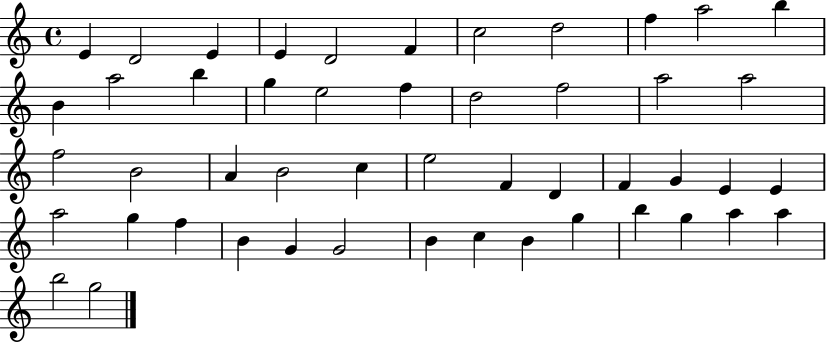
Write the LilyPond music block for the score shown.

{
  \clef treble
  \time 4/4
  \defaultTimeSignature
  \key c \major
  e'4 d'2 e'4 | e'4 d'2 f'4 | c''2 d''2 | f''4 a''2 b''4 | \break b'4 a''2 b''4 | g''4 e''2 f''4 | d''2 f''2 | a''2 a''2 | \break f''2 b'2 | a'4 b'2 c''4 | e''2 f'4 d'4 | f'4 g'4 e'4 e'4 | \break a''2 g''4 f''4 | b'4 g'4 g'2 | b'4 c''4 b'4 g''4 | b''4 g''4 a''4 a''4 | \break b''2 g''2 | \bar "|."
}